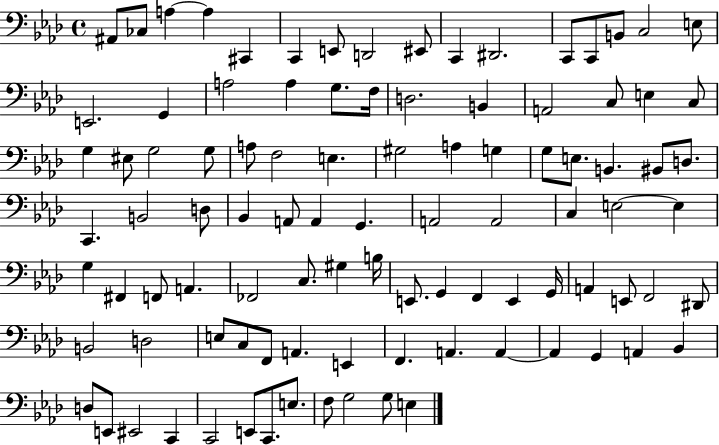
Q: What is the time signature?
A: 4/4